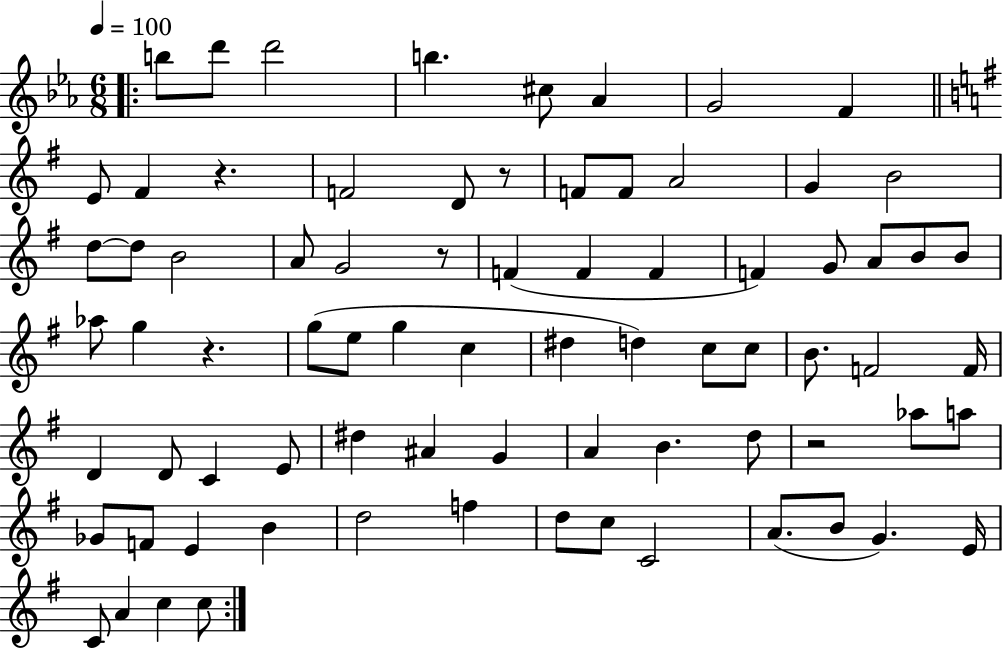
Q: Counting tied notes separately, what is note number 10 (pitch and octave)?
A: F#4